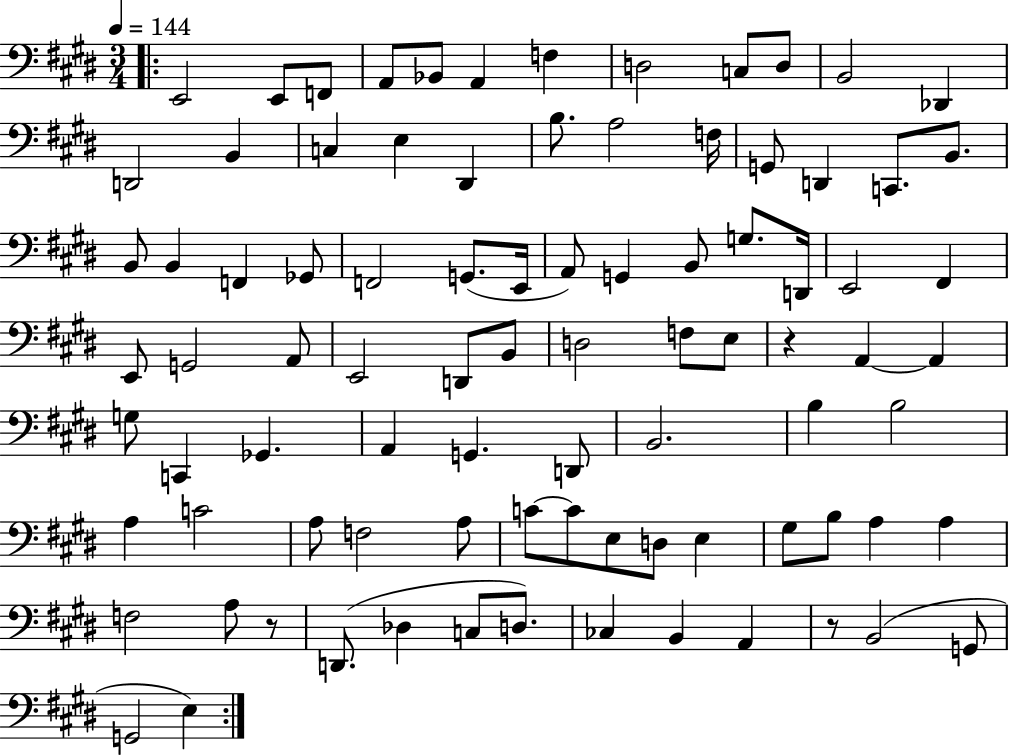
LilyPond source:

{
  \clef bass
  \numericTimeSignature
  \time 3/4
  \key e \major
  \tempo 4 = 144
  \repeat volta 2 { \bar ".|:" e,2 e,8 f,8 | a,8 bes,8 a,4 f4 | d2 c8 d8 | b,2 des,4 | \break d,2 b,4 | c4 e4 dis,4 | b8. a2 f16 | g,8 d,4 c,8. b,8. | \break b,8 b,4 f,4 ges,8 | f,2 g,8.( e,16 | a,8) g,4 b,8 g8. d,16 | e,2 fis,4 | \break e,8 g,2 a,8 | e,2 d,8 b,8 | d2 f8 e8 | r4 a,4~ a,4 | \break g8 c,4 ges,4. | a,4 g,4. d,8 | b,2. | b4 b2 | \break a4 c'2 | a8 f2 a8 | c'8~ c'8 e8 d8 e4 | gis8 b8 a4 a4 | \break f2 a8 r8 | d,8.( des4 c8 d8.) | ces4 b,4 a,4 | r8 b,2( g,8 | \break g,2 e4) | }
}